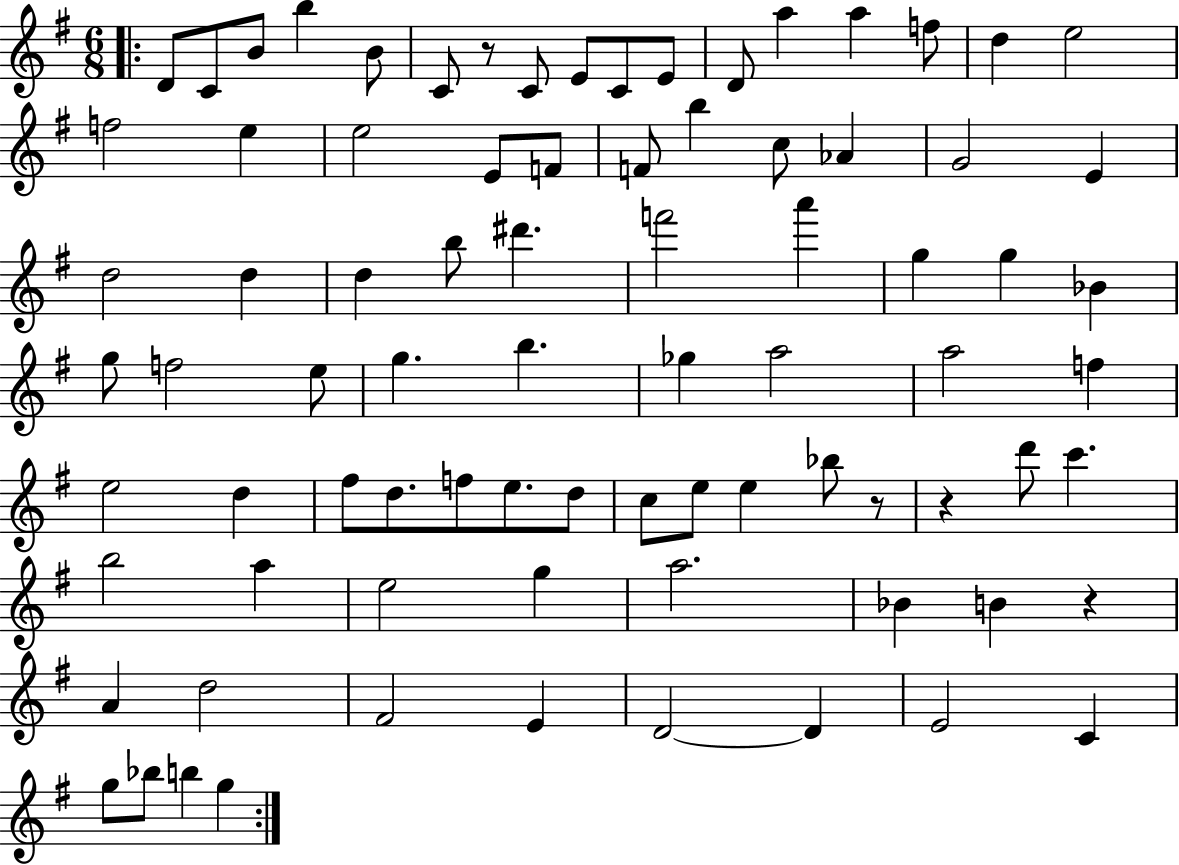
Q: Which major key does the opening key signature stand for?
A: G major